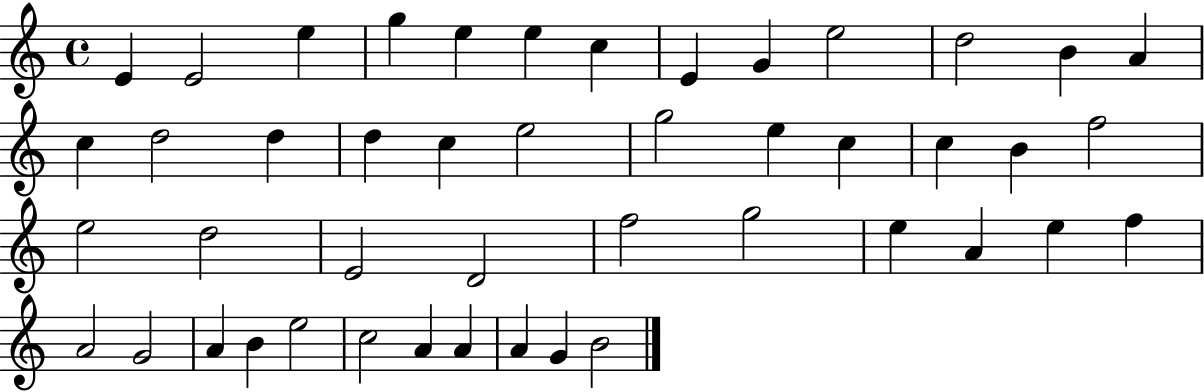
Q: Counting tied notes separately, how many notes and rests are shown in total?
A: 46